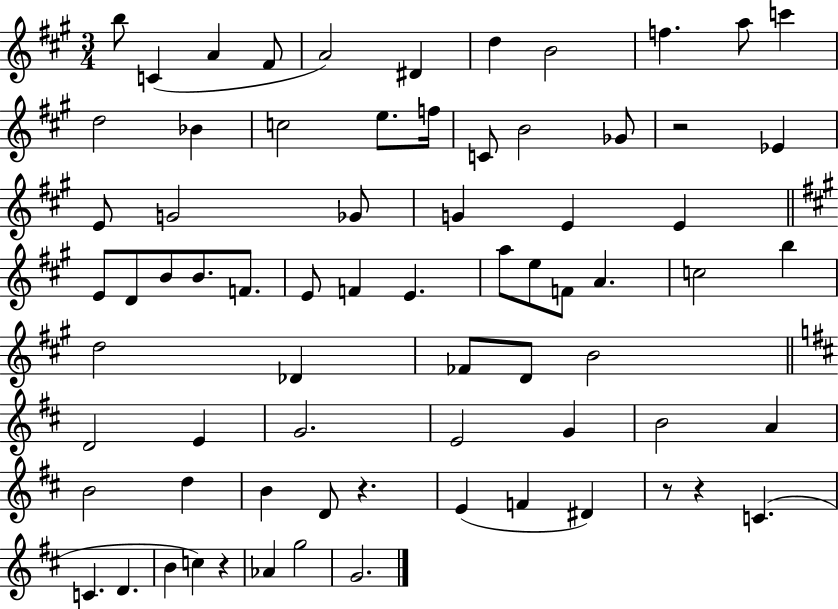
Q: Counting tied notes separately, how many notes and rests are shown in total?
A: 72